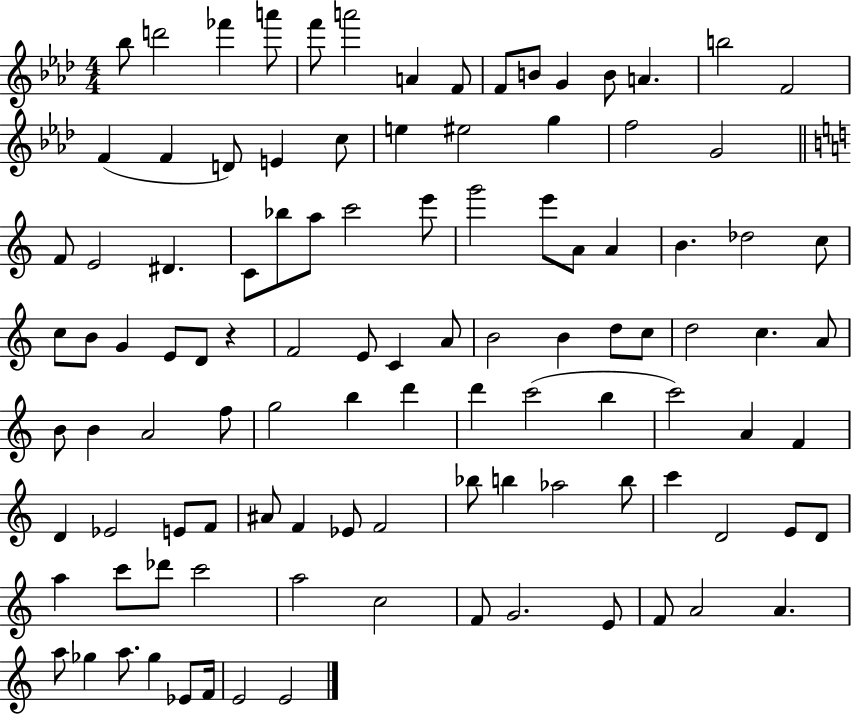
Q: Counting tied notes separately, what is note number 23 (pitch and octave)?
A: G5